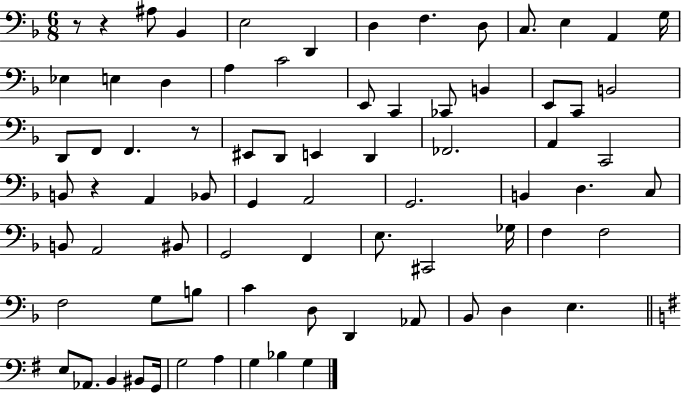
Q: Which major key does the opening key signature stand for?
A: F major